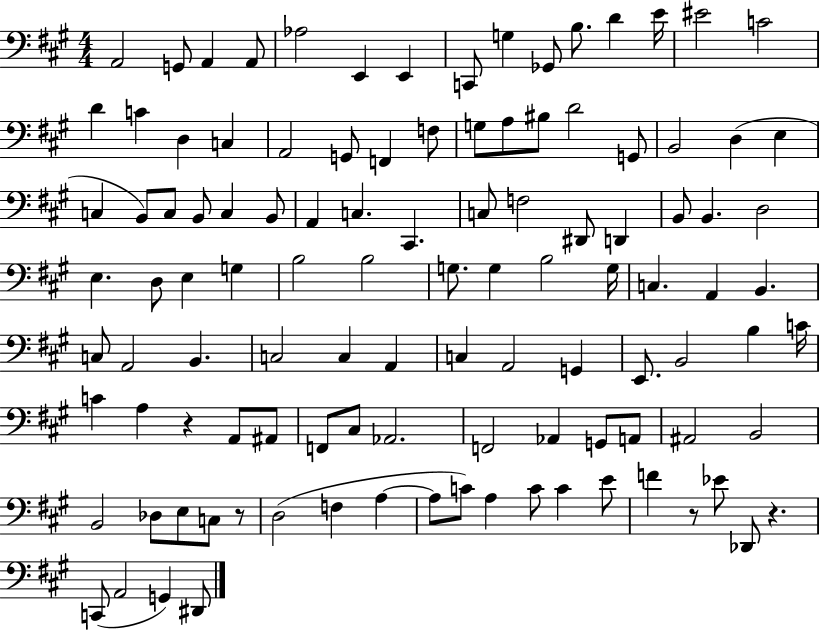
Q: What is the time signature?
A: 4/4